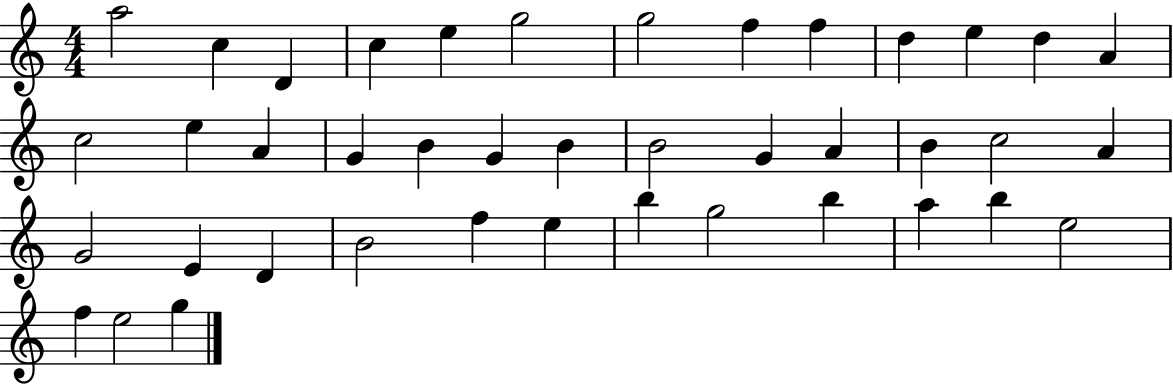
A5/h C5/q D4/q C5/q E5/q G5/h G5/h F5/q F5/q D5/q E5/q D5/q A4/q C5/h E5/q A4/q G4/q B4/q G4/q B4/q B4/h G4/q A4/q B4/q C5/h A4/q G4/h E4/q D4/q B4/h F5/q E5/q B5/q G5/h B5/q A5/q B5/q E5/h F5/q E5/h G5/q